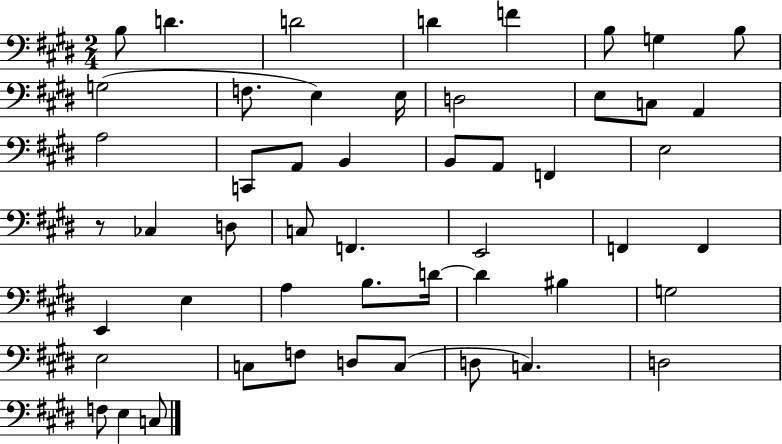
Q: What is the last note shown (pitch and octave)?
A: C3